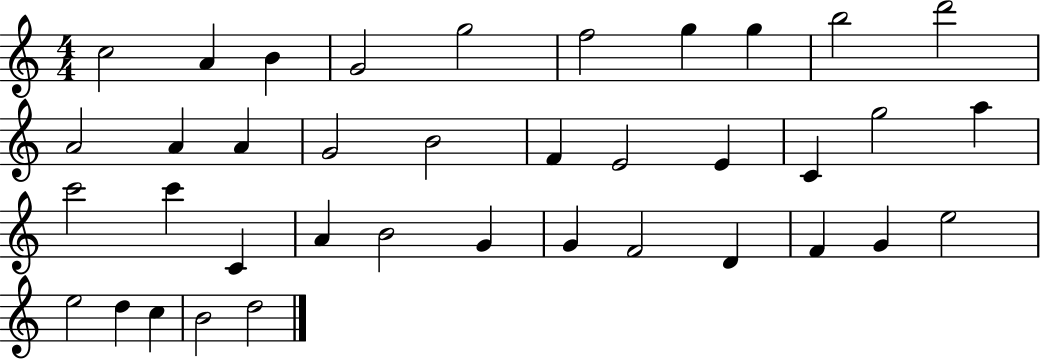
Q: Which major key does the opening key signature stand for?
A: C major